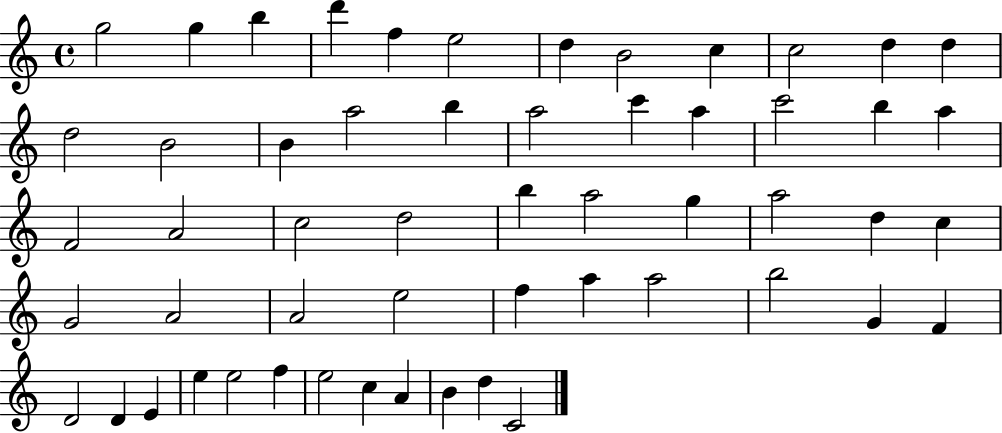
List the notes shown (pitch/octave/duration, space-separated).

G5/h G5/q B5/q D6/q F5/q E5/h D5/q B4/h C5/q C5/h D5/q D5/q D5/h B4/h B4/q A5/h B5/q A5/h C6/q A5/q C6/h B5/q A5/q F4/h A4/h C5/h D5/h B5/q A5/h G5/q A5/h D5/q C5/q G4/h A4/h A4/h E5/h F5/q A5/q A5/h B5/h G4/q F4/q D4/h D4/q E4/q E5/q E5/h F5/q E5/h C5/q A4/q B4/q D5/q C4/h